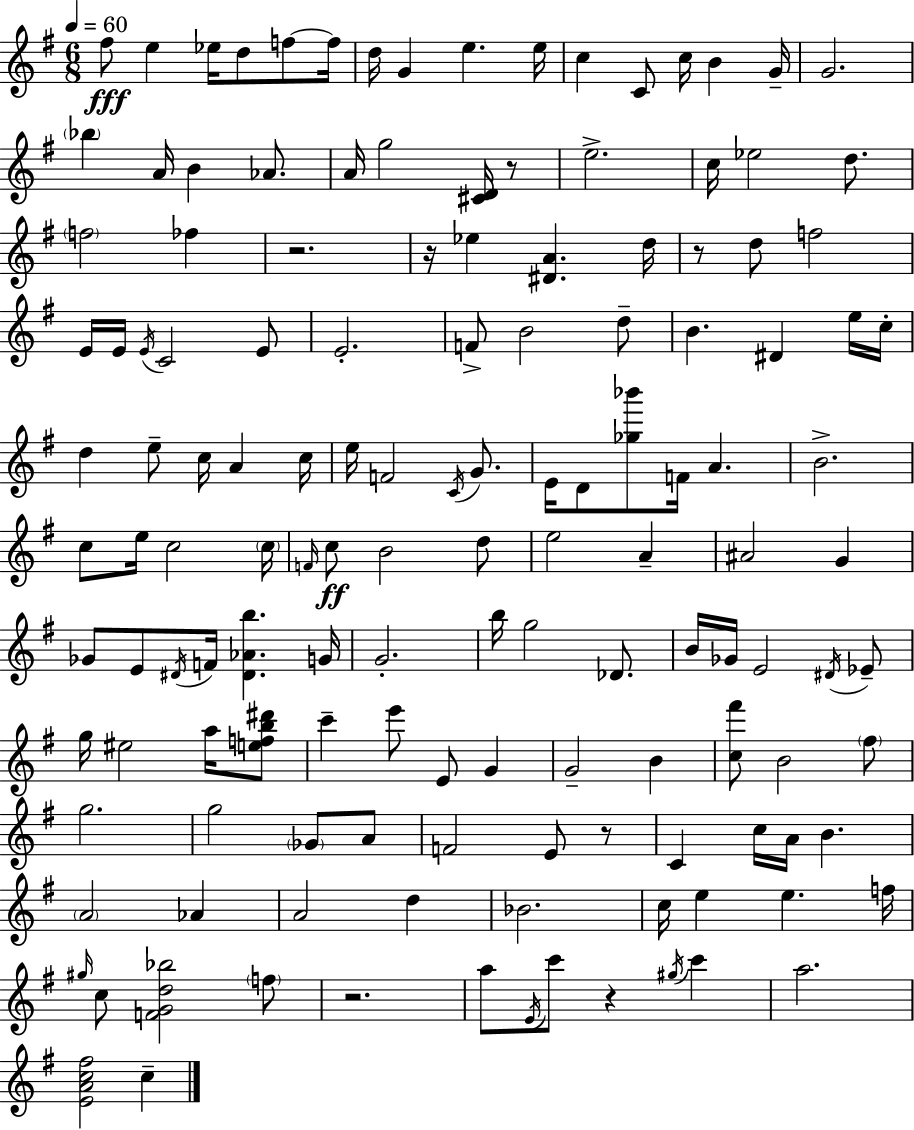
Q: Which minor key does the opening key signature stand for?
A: E minor